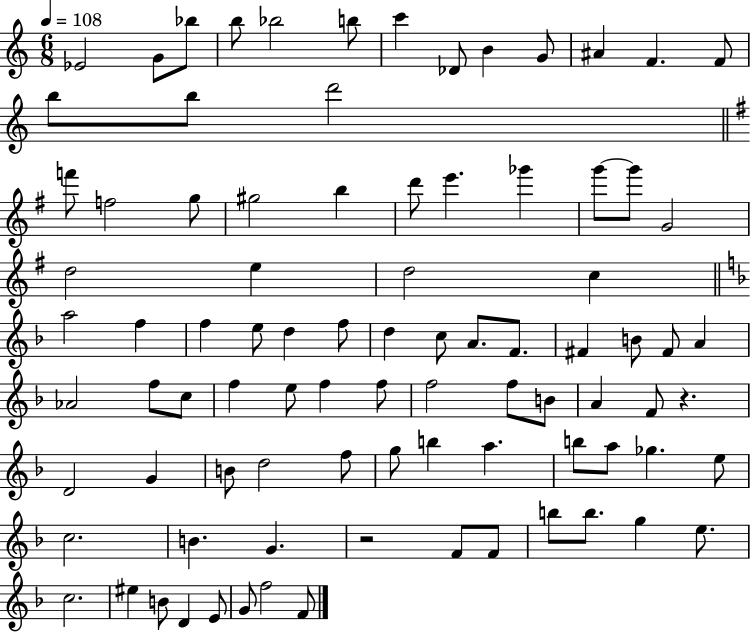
{
  \clef treble
  \numericTimeSignature
  \time 6/8
  \key c \major
  \tempo 4 = 108
  ees'2 g'8 bes''8 | b''8 bes''2 b''8 | c'''4 des'8 b'4 g'8 | ais'4 f'4. f'8 | \break b''8 b''8 d'''2 | \bar "||" \break \key g \major f'''8 f''2 g''8 | gis''2 b''4 | d'''8 e'''4. ges'''4 | g'''8~ g'''8 g'2 | \break d''2 e''4 | d''2 c''4 | \bar "||" \break \key f \major a''2 f''4 | f''4 e''8 d''4 f''8 | d''4 c''8 a'8. f'8. | fis'4 b'8 fis'8 a'4 | \break aes'2 f''8 c''8 | f''4 e''8 f''4 f''8 | f''2 f''8 b'8 | a'4 f'8 r4. | \break d'2 g'4 | b'8 d''2 f''8 | g''8 b''4 a''4. | b''8 a''8 ges''4. e''8 | \break c''2. | b'4. g'4. | r2 f'8 f'8 | b''8 b''8. g''4 e''8. | \break c''2. | eis''4 b'8 d'4 e'8 | g'8 f''2 f'8 | \bar "|."
}